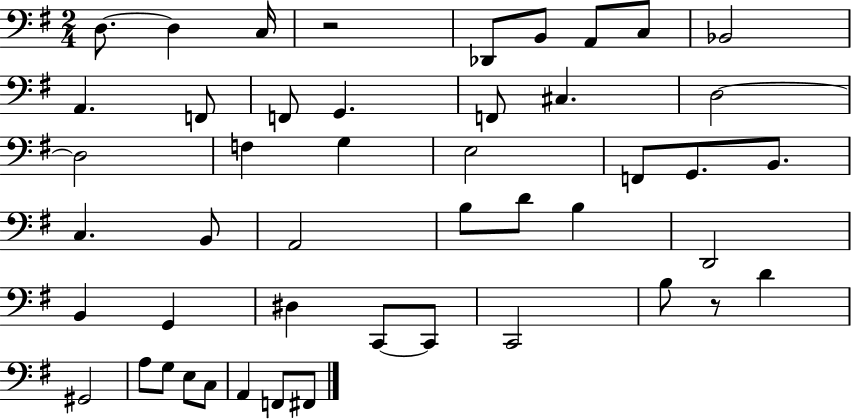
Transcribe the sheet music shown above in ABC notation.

X:1
T:
M:2/4
L:1/8
K:G clef=bass
D,3/2- D,2 C,/2 | z4 | _D,, B,, A,, C, | _B,,4 |
A,,3 =F,, | =F,, G,,3 | =F,, ^C,3 | D,4- |
D,4 | =F,2 G,2 | E,4 | =F,, G,,3/2 B,,3/2 |
C,3 B,, | A,,4 | B, D B,2 | D,,4 |
B,,2 G,,2 | ^D,2 C,,- C,, | C,,4 | B, z D2 |
^G,,4 | A, G, E, C, | A,,2 =F,, ^F,, |]